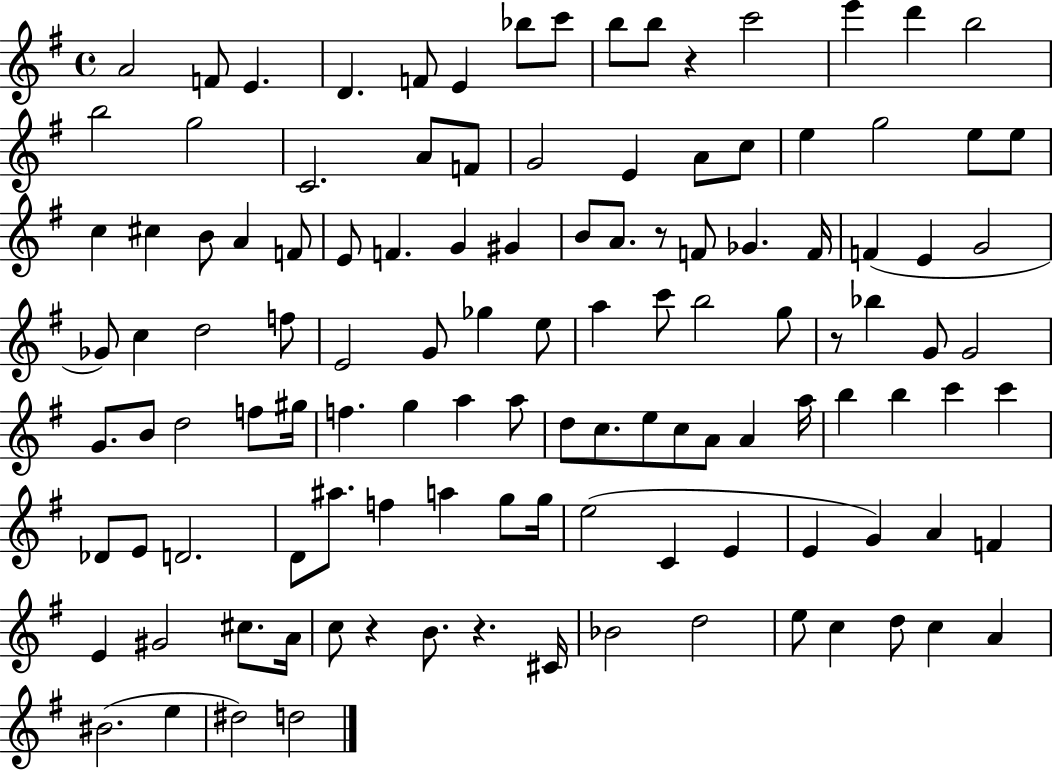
{
  \clef treble
  \time 4/4
  \defaultTimeSignature
  \key g \major
  a'2 f'8 e'4. | d'4. f'8 e'4 bes''8 c'''8 | b''8 b''8 r4 c'''2 | e'''4 d'''4 b''2 | \break b''2 g''2 | c'2. a'8 f'8 | g'2 e'4 a'8 c''8 | e''4 g''2 e''8 e''8 | \break c''4 cis''4 b'8 a'4 f'8 | e'8 f'4. g'4 gis'4 | b'8 a'8. r8 f'8 ges'4. f'16 | f'4( e'4 g'2 | \break ges'8) c''4 d''2 f''8 | e'2 g'8 ges''4 e''8 | a''4 c'''8 b''2 g''8 | r8 bes''4 g'8 g'2 | \break g'8. b'8 d''2 f''8 gis''16 | f''4. g''4 a''4 a''8 | d''8 c''8. e''8 c''8 a'8 a'4 a''16 | b''4 b''4 c'''4 c'''4 | \break des'8 e'8 d'2. | d'8 ais''8. f''4 a''4 g''8 g''16 | e''2( c'4 e'4 | e'4 g'4) a'4 f'4 | \break e'4 gis'2 cis''8. a'16 | c''8 r4 b'8. r4. cis'16 | bes'2 d''2 | e''8 c''4 d''8 c''4 a'4 | \break bis'2.( e''4 | dis''2) d''2 | \bar "|."
}